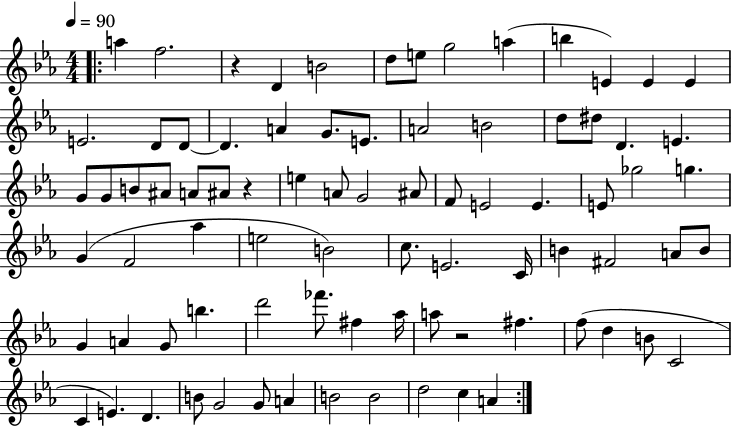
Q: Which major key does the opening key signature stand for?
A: Eb major